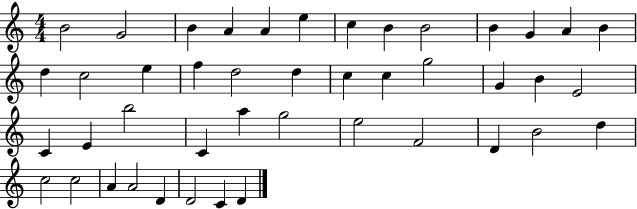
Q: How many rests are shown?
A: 0